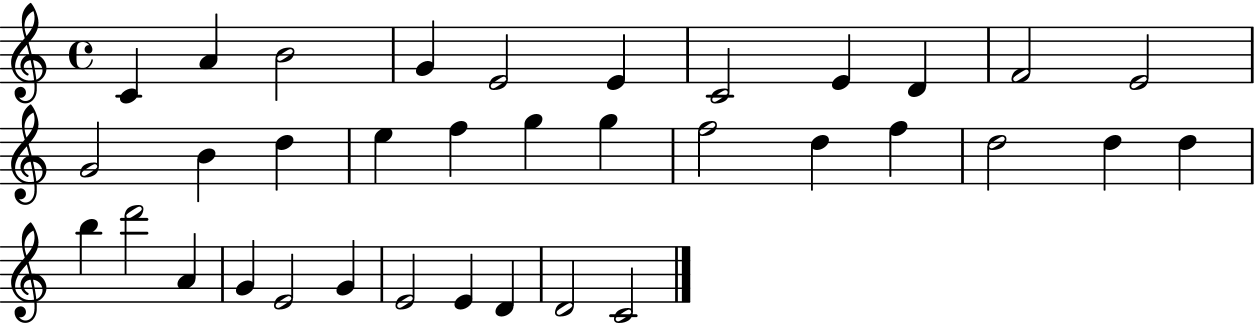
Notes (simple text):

C4/q A4/q B4/h G4/q E4/h E4/q C4/h E4/q D4/q F4/h E4/h G4/h B4/q D5/q E5/q F5/q G5/q G5/q F5/h D5/q F5/q D5/h D5/q D5/q B5/q D6/h A4/q G4/q E4/h G4/q E4/h E4/q D4/q D4/h C4/h